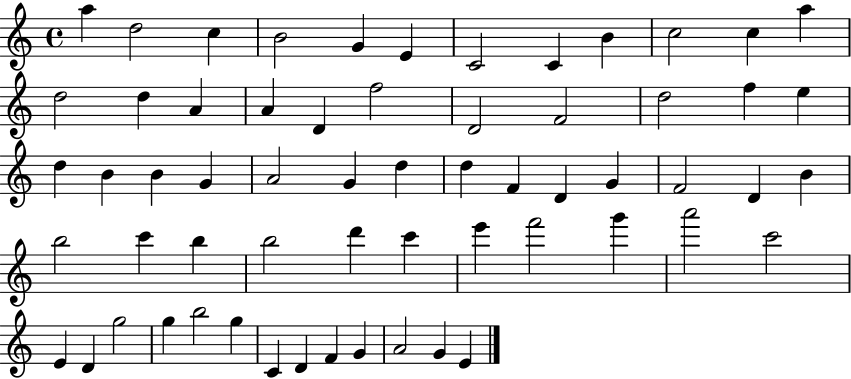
X:1
T:
M:C
L:1/8
K:C
a2 d4 c2 | B4 G2 E2 | C4 C2 B2 | c4 c2 a2 |
d4 d2 A2 | A2 D2 f4 | D4 F4 | d4 f2 e2 |
d2 B2 B2 G2 | A4 G2 d2 | d2 F2 D2 G2 | F4 D2 B2 |
b4 c'2 b2 | b4 d'2 c'2 | e'2 f'4 g'2 | a'4 c'4 |
E2 D2 g4 | g2 b4 g2 | C2 D2 F2 G2 | A4 G2 E2 |]